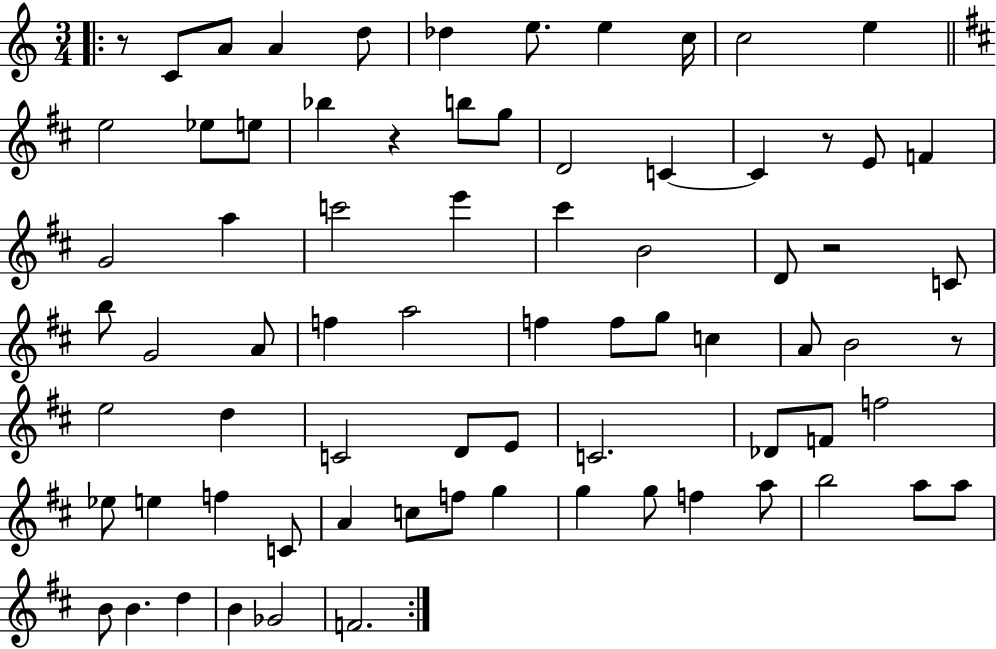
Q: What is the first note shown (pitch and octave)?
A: C4